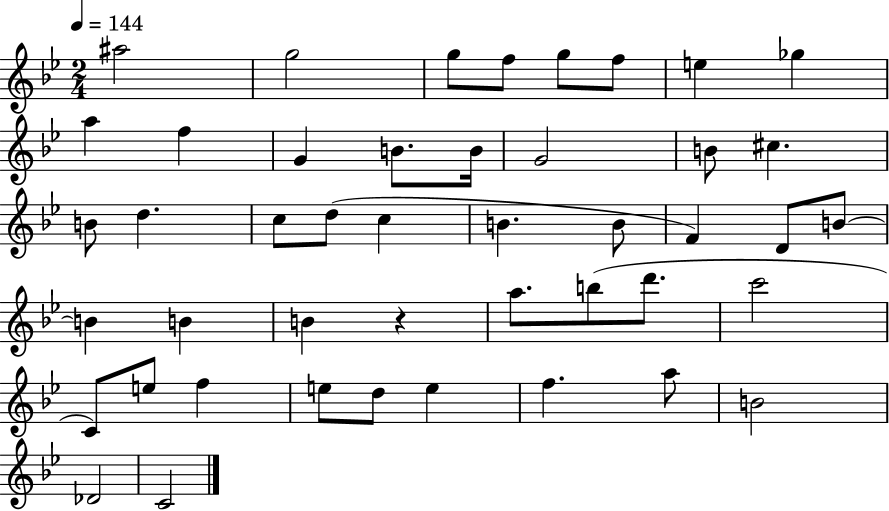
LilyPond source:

{
  \clef treble
  \numericTimeSignature
  \time 2/4
  \key bes \major
  \tempo 4 = 144
  ais''2 | g''2 | g''8 f''8 g''8 f''8 | e''4 ges''4 | \break a''4 f''4 | g'4 b'8. b'16 | g'2 | b'8 cis''4. | \break b'8 d''4. | c''8 d''8( c''4 | b'4. b'8 | f'4) d'8 b'8~ | \break b'4 b'4 | b'4 r4 | a''8. b''8( d'''8. | c'''2 | \break c'8) e''8 f''4 | e''8 d''8 e''4 | f''4. a''8 | b'2 | \break des'2 | c'2 | \bar "|."
}